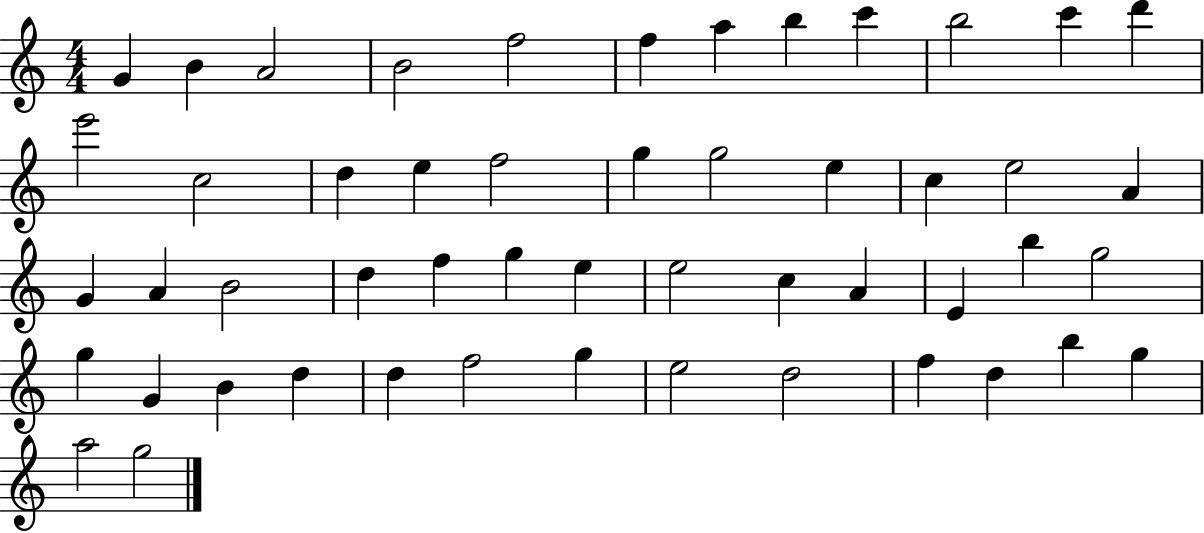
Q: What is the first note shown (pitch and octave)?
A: G4